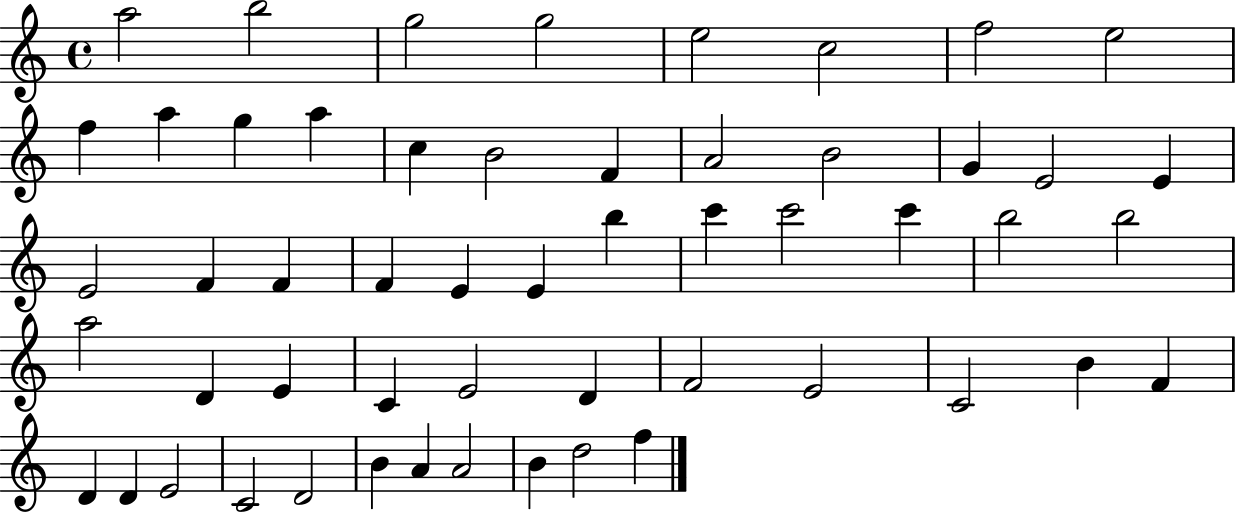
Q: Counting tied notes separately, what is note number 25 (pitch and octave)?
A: E4